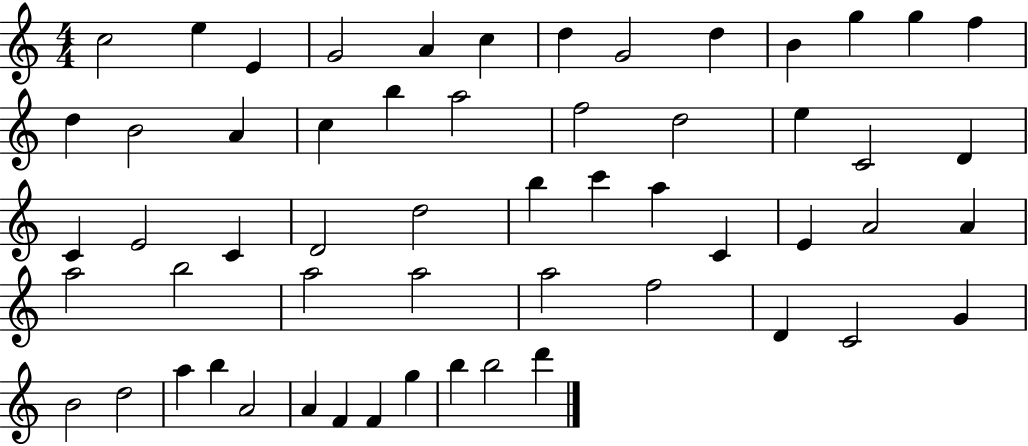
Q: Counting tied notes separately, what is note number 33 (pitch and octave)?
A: C4